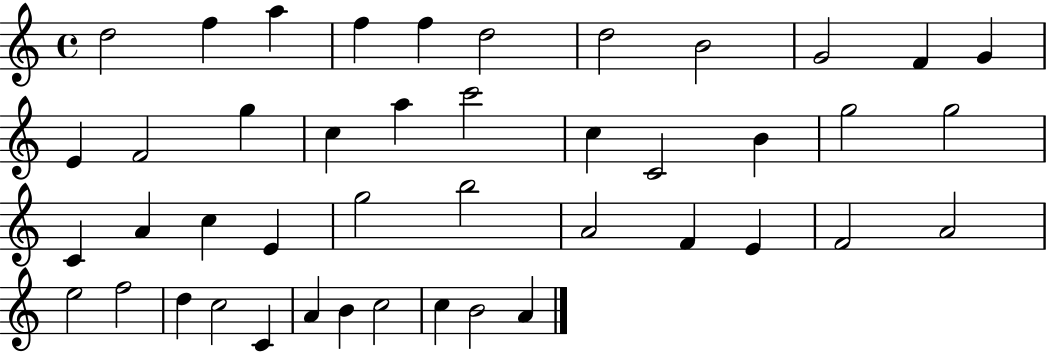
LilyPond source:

{
  \clef treble
  \time 4/4
  \defaultTimeSignature
  \key c \major
  d''2 f''4 a''4 | f''4 f''4 d''2 | d''2 b'2 | g'2 f'4 g'4 | \break e'4 f'2 g''4 | c''4 a''4 c'''2 | c''4 c'2 b'4 | g''2 g''2 | \break c'4 a'4 c''4 e'4 | g''2 b''2 | a'2 f'4 e'4 | f'2 a'2 | \break e''2 f''2 | d''4 c''2 c'4 | a'4 b'4 c''2 | c''4 b'2 a'4 | \break \bar "|."
}